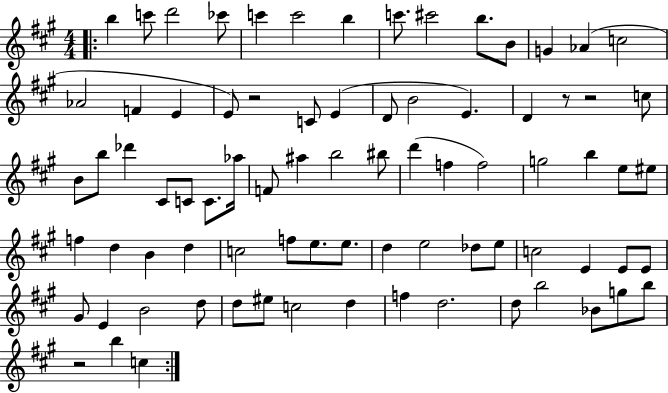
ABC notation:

X:1
T:
M:4/4
L:1/8
K:A
|: b2 =c' d'4 _c' | =c'2 =c'4 b2 | =c'3/2 ^c'4 b3/2 B | =G2 (_A2 =c4 |
_A4 =F2 E2 | E) z4 =C (E2 | D B4 E3) | D2 z z4 =c |
B b _d'2 C =C =C3/2 _a/2 | =F ^a2 b4 ^b | (d'2 =f2 =f4) | =g4 b2 e ^e |
=f2 d2 B2 d2 | =c4 =f e3/2 e3/2 | d2 e4 _d e | =c4 E2 E E |
G E2 B4 d | d ^e =c4 d2 | =f2 d6 | d b4 _B =g =b |
z4 b2 =c2 :|